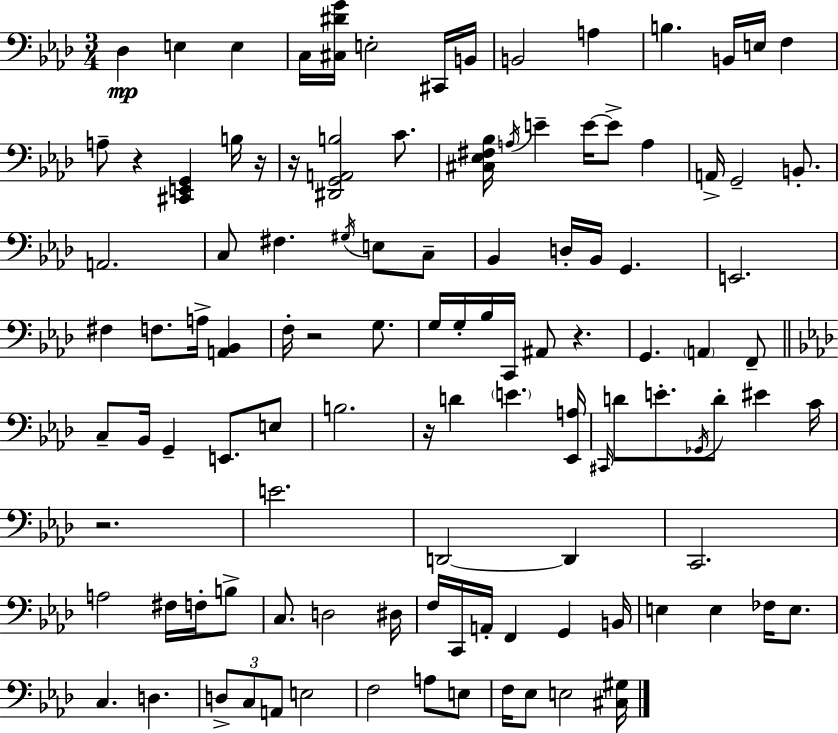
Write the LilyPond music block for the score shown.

{
  \clef bass
  \numericTimeSignature
  \time 3/4
  \key aes \major
  des4\mp e4 e4 | c16 <cis dis' g'>16 e2-. cis,16 b,16 | b,2 a4 | b4. b,16 e16 f4 | \break a8-- r4 <cis, e, g,>4 b16 r16 | r16 <dis, g, a, b>2 c'8. | <cis ees fis bes>16 \acciaccatura { a16 } e'4-- e'16~ e'8-> a4 | a,16-> g,2-- b,8.-. | \break a,2. | c8 fis4. \acciaccatura { gis16 } e8 c8-- | bes,4 d16-. bes,16 g,4. | e,2. | \break fis4 f8. a16-> <a, bes,>4 | f16-. r2 g8. | g16 g16-. bes16 c,16 ais,8 r4. | g,4. \parenthesize a,4 f,8-- | \break \bar "||" \break \key aes \major c8-- bes,16 g,4-- e,8. e8 | b2. | r16 d'4 \parenthesize e'4. <ees, a>16 | \grace { cis,16 } d'8 e'8.-. \acciaccatura { ges,16 } d'8-. eis'4 c'16 | \break r2. | e'2. | d,2~ d,4 | c,2. | \break a2 fis16 f16-. b8-> | c8. d2 dis16 | f16 c,16 a,16-. f,4 g,4 b,16 | e4 e4 fes16 e8. | \break c4. d4. | \tuplet 3/2 { d8-> c8 a,8 } e2 | f2 a8 e8 | f16 ees8 e2 <cis gis>16 | \break \bar "|."
}